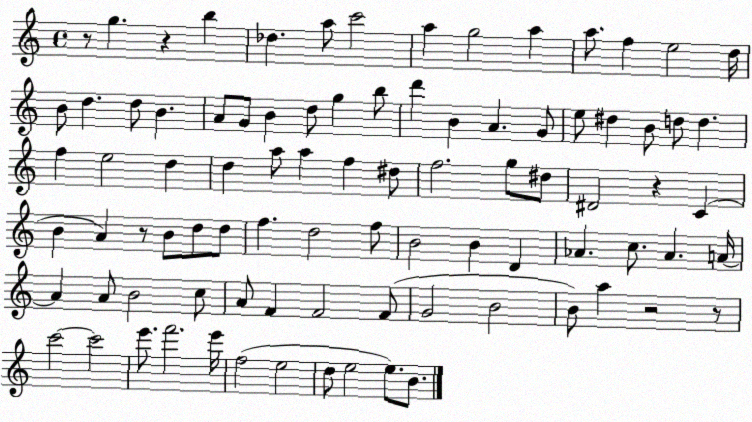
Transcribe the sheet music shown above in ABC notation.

X:1
T:
M:C
L:1/8
K:C
z g3 z2 b2 | _d3 a c'4 | a2 g4 a2 | a3/2 f2 e4 d/2 |
B d3 d B3 | A G B2 d g2 b | d'2 B2 A3 G | e ^d2 B =d =d3 |
f2 e4 d2 | d2 a a2 f2 ^d | f6 g ^d | ^D4 z2 (C2 |
B2 A2) z B d d | f3 d4 f | B4 B2 D2 | _A3 c3/2 _A3 =A/2- |
A2 A B4 c | A F2 F4 (F | G4 B4 | B) a2 z4 z |
c'4- c'4 | e'3/2 f'6 e'/2 | (f4 e4 | d e4 e3/2) B3/2 |]